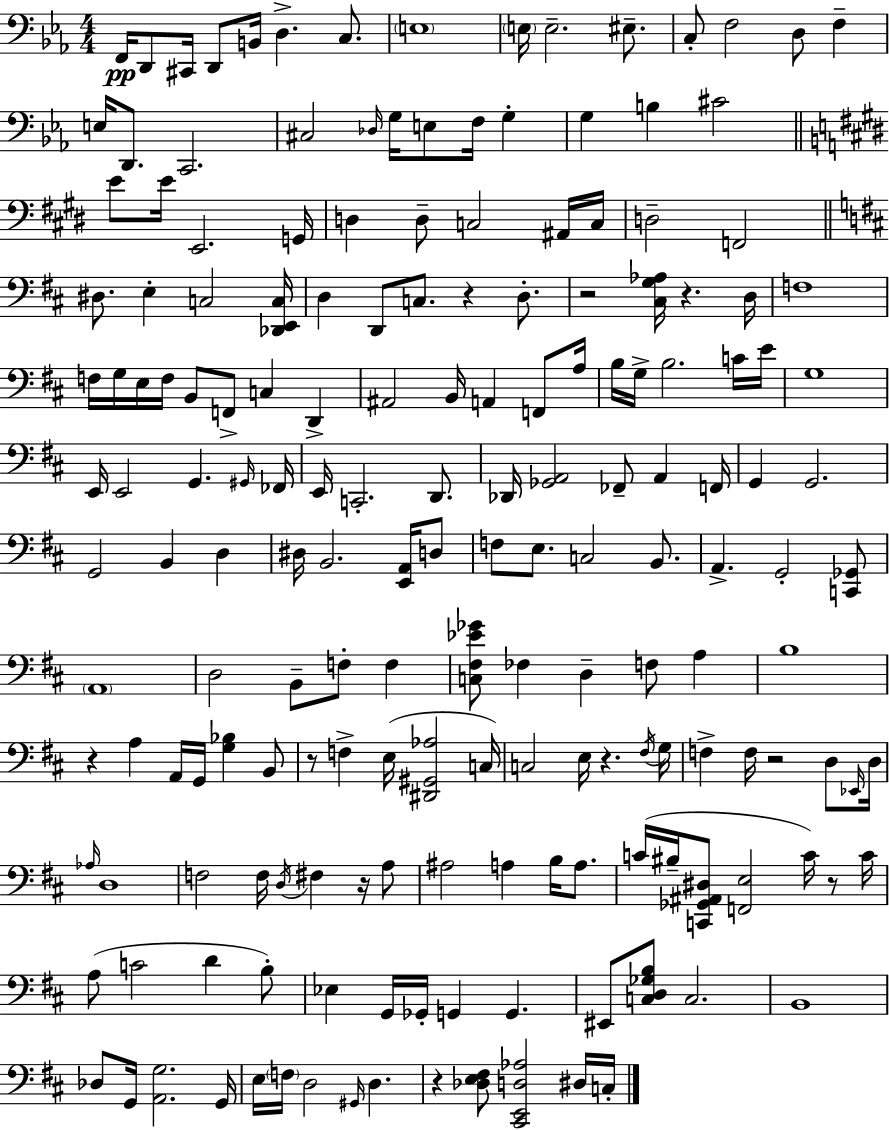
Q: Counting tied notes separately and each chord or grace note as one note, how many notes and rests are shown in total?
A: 179